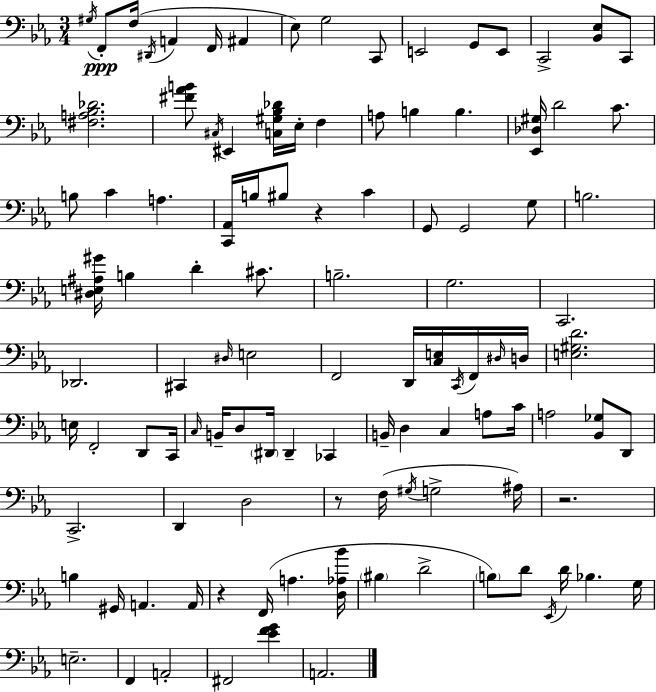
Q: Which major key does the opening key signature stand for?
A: Eb major